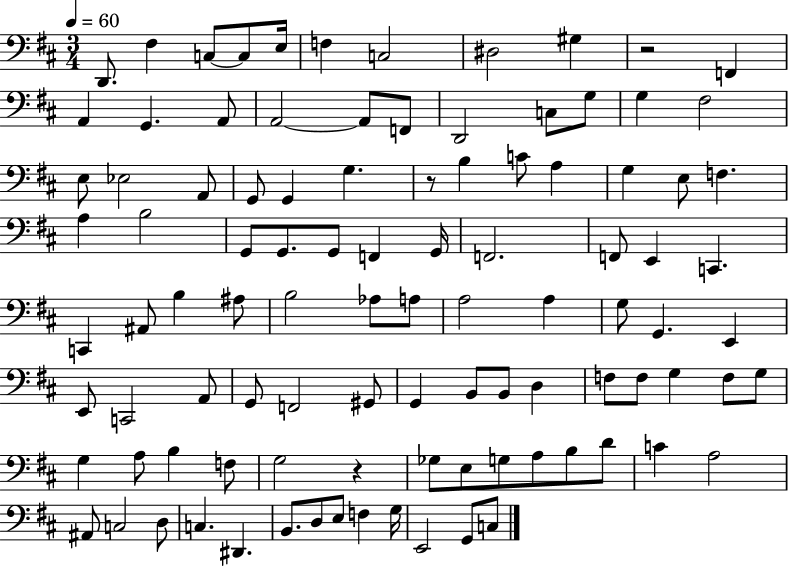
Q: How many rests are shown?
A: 3